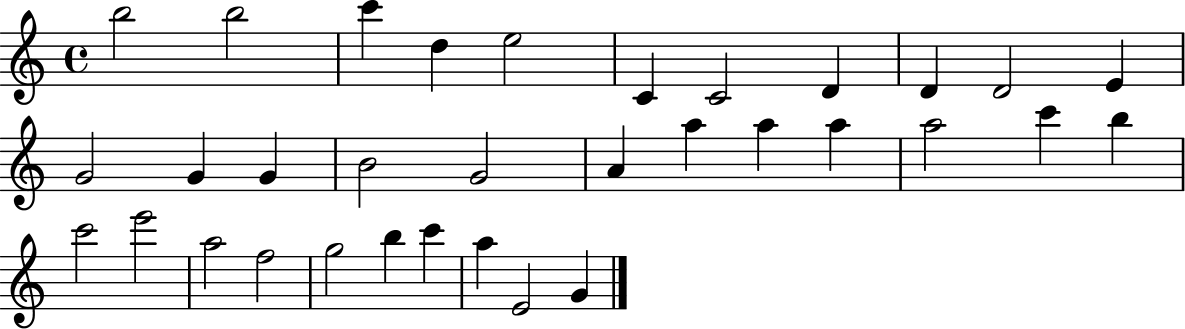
B5/h B5/h C6/q D5/q E5/h C4/q C4/h D4/q D4/q D4/h E4/q G4/h G4/q G4/q B4/h G4/h A4/q A5/q A5/q A5/q A5/h C6/q B5/q C6/h E6/h A5/h F5/h G5/h B5/q C6/q A5/q E4/h G4/q